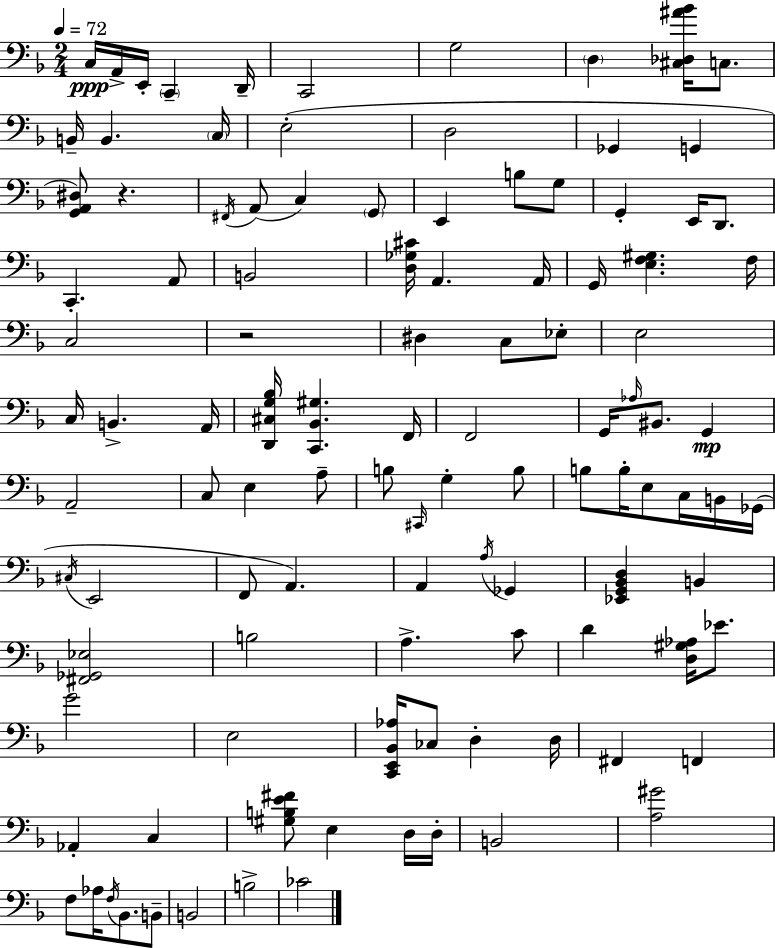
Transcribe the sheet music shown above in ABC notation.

X:1
T:
M:2/4
L:1/8
Q:1/4=72
K:Dm clef=bass
!ppp!C,/2 !accent!A,,/2 .E,,/2 !tenuto!C,,2 !tenuto!D,,/2 | C,,4 | G,4 | D,2 [^C,_D,^AB]/2 =C,3/2 |
!tenuto!=B,,/2 =B,,3 C,/2 | (.E,4 | D,4 | _G,,2 =G,,2 |
[G,,A,,^D,]) z3 | {/^F,,/2} (A,, C,2) G,, | E,,2 =B, G, | .G,,2 E,,/2 D,,3/2 |
.C,,3 A,, | =B,,4 | [D,_G,^C]/2 A,,3 A,,/2 | G,,/2 [E,F,^G,]3 F,/2 |
C,4 | z4 | ^D,2 C, ._E, | E,4 |
C,/2 !accent!=B,,3 A,,/2 | [D,,^C,G,B,]/2 [=C,,B,,^G,]3 F,,/2 | F,,4 | G,,/2 {_A,/2} ^B,,3/2 !mp!G,,2 |
!tenuto!A,,4 | C, E,2 !tenuto!A, | =B, {^C,,/2} .G,2 =B, | =B, .=B,/2 E, C,/2 =B,,/2 (_G,,/2 |
{/^C,/2} E,,4 | F,, A,,3) | A,,2 {/A,/2} _G,,2 | [_E,,G,,B,,D,]2 =B,,2 |
[^F,,_G,,_E,]4 | =B,4 | !accent!A,3 C | D2 [D,^G,_A,]/2 _E3/2 |
G4 | E,4 | [C,,E,,B,,_A,]/2 _C, .D,2 D,/2 | ^F,,2 =F,,2 |
._A,,2 C,2 | [^G,=B,E^F] E,2 D,/2 .D,/2 | =B,,4 | [A,^G]4 |
F, _A,/2 {/F,/2} B,,3/2 !tenuto!=B,, | =B,,4 | !accent!=B,4 | _C4 |]